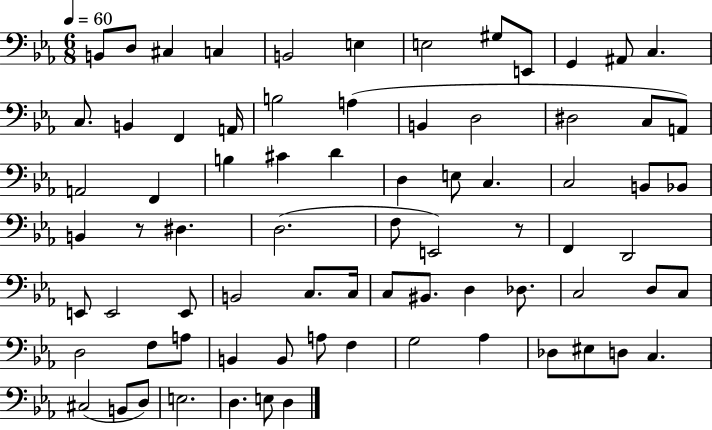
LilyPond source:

{
  \clef bass
  \numericTimeSignature
  \time 6/8
  \key ees \major
  \tempo 4 = 60
  b,8 d8 cis4 c4 | b,2 e4 | e2 gis8 e,8 | g,4 ais,8 c4. | \break c8. b,4 f,4 a,16 | b2 a4( | b,4 d2 | dis2 c8 a,8) | \break a,2 f,4 | b4 cis'4 d'4 | d4 e8 c4. | c2 b,8 bes,8 | \break b,4 r8 dis4. | d2.( | f8 e,2) r8 | f,4 d,2 | \break e,8 e,2 e,8 | b,2 c8. c16 | c8 bis,8. d4 des8. | c2 d8 c8 | \break d2 f8 a8 | b,4 b,8 a8 f4 | g2 aes4 | des8 eis8 d8 c4. | \break cis2( b,8 d8) | e2. | d4. e8 d4 | \bar "|."
}